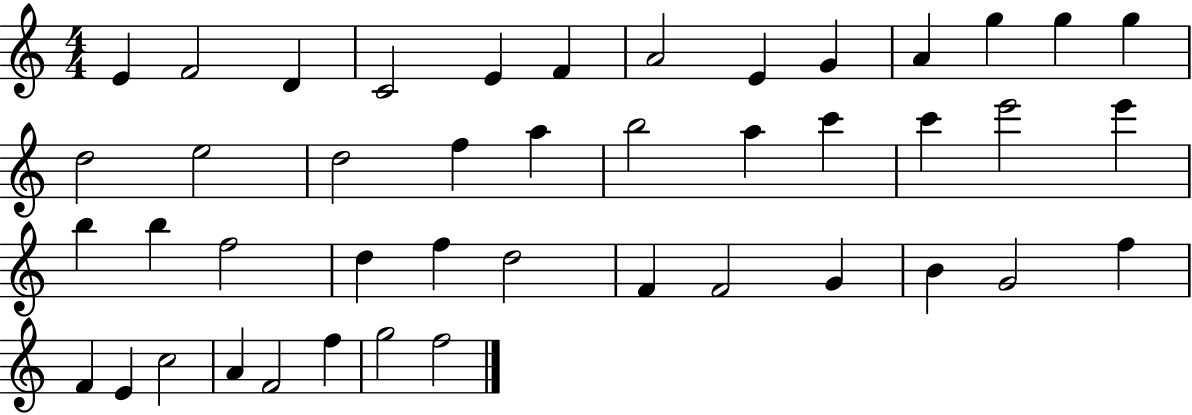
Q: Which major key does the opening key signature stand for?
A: C major